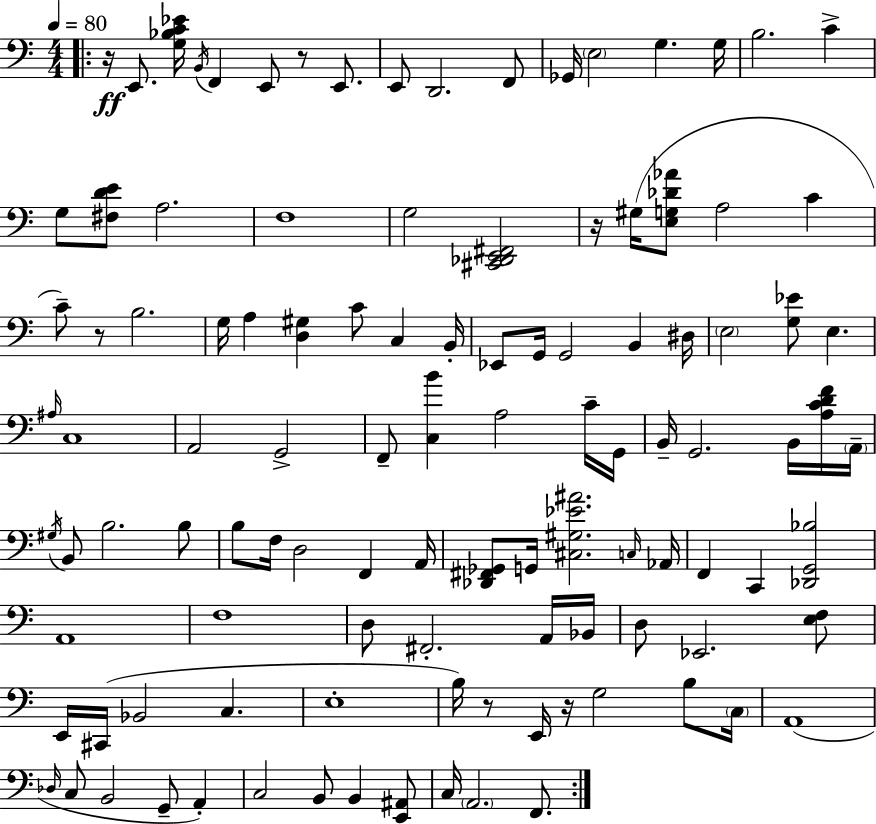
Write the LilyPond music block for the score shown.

{
  \clef bass
  \numericTimeSignature
  \time 4/4
  \key a \minor
  \tempo 4 = 80
  \repeat volta 2 { \bar ".|:" r16\ff e,8. <g bes c' ees'>16 \acciaccatura { b,16 } f,4 e,8 r8 e,8. | e,8 d,2. f,8 | ges,16 \parenthesize e2 g4. g16 | b2. c'4-> | \break g8 <fis d' e'>8 a2. | f1 | g2 <cis, des, e, fis,>2 | r16 gis16( <e g des' aes'>8 a2 c'4 | \break c'8--) r8 b2. | g16 a4 <d gis>4 c'8 c4 b,16-. | ees,8 g,16 g,2 b,4 dis16 | \parenthesize e2 <g ees'>8 e4. | \break \grace { ais16 } c1 | a,2 g,2-> | f,8-- <c b'>4 a2 c'16-- g,16 | b,16-- g,2. b,16 <a c' d' f'>16 \parenthesize a,16-- | \break \acciaccatura { gis16 } b,8 b2. b8 | b8 f16 d2 f,4 a,16 | <des, fis, ges,>8 g,16 <cis gis ees' ais'>2. \grace { c16 } aes,16 | f,4 c,4 <des, g, bes>2 | \break a,1 | f1 | d8 fis,2.-. a,16 bes,16 | d8 ees,2. <e f>8 | \break e,16 cis,16( bes,2 c4. | e1-. | b16) r8 e,16 r16 g2 b8 \parenthesize c16 | a,1( | \break \grace { des16 } c8 b,2 g,8-- a,4-.) | c2 b,8 b,4 <e, ais,>8 | c16 \parenthesize a,2. f,8. | }
}